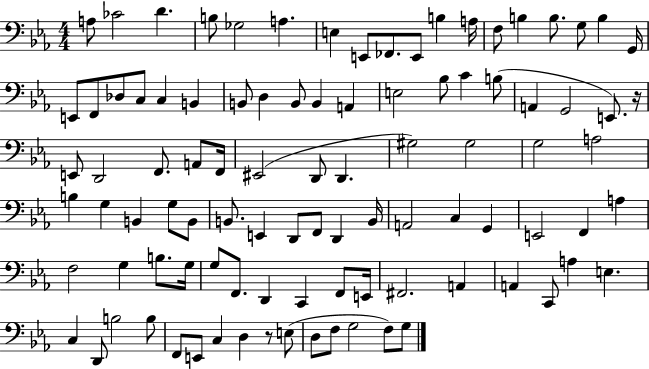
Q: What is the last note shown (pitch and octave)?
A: G3